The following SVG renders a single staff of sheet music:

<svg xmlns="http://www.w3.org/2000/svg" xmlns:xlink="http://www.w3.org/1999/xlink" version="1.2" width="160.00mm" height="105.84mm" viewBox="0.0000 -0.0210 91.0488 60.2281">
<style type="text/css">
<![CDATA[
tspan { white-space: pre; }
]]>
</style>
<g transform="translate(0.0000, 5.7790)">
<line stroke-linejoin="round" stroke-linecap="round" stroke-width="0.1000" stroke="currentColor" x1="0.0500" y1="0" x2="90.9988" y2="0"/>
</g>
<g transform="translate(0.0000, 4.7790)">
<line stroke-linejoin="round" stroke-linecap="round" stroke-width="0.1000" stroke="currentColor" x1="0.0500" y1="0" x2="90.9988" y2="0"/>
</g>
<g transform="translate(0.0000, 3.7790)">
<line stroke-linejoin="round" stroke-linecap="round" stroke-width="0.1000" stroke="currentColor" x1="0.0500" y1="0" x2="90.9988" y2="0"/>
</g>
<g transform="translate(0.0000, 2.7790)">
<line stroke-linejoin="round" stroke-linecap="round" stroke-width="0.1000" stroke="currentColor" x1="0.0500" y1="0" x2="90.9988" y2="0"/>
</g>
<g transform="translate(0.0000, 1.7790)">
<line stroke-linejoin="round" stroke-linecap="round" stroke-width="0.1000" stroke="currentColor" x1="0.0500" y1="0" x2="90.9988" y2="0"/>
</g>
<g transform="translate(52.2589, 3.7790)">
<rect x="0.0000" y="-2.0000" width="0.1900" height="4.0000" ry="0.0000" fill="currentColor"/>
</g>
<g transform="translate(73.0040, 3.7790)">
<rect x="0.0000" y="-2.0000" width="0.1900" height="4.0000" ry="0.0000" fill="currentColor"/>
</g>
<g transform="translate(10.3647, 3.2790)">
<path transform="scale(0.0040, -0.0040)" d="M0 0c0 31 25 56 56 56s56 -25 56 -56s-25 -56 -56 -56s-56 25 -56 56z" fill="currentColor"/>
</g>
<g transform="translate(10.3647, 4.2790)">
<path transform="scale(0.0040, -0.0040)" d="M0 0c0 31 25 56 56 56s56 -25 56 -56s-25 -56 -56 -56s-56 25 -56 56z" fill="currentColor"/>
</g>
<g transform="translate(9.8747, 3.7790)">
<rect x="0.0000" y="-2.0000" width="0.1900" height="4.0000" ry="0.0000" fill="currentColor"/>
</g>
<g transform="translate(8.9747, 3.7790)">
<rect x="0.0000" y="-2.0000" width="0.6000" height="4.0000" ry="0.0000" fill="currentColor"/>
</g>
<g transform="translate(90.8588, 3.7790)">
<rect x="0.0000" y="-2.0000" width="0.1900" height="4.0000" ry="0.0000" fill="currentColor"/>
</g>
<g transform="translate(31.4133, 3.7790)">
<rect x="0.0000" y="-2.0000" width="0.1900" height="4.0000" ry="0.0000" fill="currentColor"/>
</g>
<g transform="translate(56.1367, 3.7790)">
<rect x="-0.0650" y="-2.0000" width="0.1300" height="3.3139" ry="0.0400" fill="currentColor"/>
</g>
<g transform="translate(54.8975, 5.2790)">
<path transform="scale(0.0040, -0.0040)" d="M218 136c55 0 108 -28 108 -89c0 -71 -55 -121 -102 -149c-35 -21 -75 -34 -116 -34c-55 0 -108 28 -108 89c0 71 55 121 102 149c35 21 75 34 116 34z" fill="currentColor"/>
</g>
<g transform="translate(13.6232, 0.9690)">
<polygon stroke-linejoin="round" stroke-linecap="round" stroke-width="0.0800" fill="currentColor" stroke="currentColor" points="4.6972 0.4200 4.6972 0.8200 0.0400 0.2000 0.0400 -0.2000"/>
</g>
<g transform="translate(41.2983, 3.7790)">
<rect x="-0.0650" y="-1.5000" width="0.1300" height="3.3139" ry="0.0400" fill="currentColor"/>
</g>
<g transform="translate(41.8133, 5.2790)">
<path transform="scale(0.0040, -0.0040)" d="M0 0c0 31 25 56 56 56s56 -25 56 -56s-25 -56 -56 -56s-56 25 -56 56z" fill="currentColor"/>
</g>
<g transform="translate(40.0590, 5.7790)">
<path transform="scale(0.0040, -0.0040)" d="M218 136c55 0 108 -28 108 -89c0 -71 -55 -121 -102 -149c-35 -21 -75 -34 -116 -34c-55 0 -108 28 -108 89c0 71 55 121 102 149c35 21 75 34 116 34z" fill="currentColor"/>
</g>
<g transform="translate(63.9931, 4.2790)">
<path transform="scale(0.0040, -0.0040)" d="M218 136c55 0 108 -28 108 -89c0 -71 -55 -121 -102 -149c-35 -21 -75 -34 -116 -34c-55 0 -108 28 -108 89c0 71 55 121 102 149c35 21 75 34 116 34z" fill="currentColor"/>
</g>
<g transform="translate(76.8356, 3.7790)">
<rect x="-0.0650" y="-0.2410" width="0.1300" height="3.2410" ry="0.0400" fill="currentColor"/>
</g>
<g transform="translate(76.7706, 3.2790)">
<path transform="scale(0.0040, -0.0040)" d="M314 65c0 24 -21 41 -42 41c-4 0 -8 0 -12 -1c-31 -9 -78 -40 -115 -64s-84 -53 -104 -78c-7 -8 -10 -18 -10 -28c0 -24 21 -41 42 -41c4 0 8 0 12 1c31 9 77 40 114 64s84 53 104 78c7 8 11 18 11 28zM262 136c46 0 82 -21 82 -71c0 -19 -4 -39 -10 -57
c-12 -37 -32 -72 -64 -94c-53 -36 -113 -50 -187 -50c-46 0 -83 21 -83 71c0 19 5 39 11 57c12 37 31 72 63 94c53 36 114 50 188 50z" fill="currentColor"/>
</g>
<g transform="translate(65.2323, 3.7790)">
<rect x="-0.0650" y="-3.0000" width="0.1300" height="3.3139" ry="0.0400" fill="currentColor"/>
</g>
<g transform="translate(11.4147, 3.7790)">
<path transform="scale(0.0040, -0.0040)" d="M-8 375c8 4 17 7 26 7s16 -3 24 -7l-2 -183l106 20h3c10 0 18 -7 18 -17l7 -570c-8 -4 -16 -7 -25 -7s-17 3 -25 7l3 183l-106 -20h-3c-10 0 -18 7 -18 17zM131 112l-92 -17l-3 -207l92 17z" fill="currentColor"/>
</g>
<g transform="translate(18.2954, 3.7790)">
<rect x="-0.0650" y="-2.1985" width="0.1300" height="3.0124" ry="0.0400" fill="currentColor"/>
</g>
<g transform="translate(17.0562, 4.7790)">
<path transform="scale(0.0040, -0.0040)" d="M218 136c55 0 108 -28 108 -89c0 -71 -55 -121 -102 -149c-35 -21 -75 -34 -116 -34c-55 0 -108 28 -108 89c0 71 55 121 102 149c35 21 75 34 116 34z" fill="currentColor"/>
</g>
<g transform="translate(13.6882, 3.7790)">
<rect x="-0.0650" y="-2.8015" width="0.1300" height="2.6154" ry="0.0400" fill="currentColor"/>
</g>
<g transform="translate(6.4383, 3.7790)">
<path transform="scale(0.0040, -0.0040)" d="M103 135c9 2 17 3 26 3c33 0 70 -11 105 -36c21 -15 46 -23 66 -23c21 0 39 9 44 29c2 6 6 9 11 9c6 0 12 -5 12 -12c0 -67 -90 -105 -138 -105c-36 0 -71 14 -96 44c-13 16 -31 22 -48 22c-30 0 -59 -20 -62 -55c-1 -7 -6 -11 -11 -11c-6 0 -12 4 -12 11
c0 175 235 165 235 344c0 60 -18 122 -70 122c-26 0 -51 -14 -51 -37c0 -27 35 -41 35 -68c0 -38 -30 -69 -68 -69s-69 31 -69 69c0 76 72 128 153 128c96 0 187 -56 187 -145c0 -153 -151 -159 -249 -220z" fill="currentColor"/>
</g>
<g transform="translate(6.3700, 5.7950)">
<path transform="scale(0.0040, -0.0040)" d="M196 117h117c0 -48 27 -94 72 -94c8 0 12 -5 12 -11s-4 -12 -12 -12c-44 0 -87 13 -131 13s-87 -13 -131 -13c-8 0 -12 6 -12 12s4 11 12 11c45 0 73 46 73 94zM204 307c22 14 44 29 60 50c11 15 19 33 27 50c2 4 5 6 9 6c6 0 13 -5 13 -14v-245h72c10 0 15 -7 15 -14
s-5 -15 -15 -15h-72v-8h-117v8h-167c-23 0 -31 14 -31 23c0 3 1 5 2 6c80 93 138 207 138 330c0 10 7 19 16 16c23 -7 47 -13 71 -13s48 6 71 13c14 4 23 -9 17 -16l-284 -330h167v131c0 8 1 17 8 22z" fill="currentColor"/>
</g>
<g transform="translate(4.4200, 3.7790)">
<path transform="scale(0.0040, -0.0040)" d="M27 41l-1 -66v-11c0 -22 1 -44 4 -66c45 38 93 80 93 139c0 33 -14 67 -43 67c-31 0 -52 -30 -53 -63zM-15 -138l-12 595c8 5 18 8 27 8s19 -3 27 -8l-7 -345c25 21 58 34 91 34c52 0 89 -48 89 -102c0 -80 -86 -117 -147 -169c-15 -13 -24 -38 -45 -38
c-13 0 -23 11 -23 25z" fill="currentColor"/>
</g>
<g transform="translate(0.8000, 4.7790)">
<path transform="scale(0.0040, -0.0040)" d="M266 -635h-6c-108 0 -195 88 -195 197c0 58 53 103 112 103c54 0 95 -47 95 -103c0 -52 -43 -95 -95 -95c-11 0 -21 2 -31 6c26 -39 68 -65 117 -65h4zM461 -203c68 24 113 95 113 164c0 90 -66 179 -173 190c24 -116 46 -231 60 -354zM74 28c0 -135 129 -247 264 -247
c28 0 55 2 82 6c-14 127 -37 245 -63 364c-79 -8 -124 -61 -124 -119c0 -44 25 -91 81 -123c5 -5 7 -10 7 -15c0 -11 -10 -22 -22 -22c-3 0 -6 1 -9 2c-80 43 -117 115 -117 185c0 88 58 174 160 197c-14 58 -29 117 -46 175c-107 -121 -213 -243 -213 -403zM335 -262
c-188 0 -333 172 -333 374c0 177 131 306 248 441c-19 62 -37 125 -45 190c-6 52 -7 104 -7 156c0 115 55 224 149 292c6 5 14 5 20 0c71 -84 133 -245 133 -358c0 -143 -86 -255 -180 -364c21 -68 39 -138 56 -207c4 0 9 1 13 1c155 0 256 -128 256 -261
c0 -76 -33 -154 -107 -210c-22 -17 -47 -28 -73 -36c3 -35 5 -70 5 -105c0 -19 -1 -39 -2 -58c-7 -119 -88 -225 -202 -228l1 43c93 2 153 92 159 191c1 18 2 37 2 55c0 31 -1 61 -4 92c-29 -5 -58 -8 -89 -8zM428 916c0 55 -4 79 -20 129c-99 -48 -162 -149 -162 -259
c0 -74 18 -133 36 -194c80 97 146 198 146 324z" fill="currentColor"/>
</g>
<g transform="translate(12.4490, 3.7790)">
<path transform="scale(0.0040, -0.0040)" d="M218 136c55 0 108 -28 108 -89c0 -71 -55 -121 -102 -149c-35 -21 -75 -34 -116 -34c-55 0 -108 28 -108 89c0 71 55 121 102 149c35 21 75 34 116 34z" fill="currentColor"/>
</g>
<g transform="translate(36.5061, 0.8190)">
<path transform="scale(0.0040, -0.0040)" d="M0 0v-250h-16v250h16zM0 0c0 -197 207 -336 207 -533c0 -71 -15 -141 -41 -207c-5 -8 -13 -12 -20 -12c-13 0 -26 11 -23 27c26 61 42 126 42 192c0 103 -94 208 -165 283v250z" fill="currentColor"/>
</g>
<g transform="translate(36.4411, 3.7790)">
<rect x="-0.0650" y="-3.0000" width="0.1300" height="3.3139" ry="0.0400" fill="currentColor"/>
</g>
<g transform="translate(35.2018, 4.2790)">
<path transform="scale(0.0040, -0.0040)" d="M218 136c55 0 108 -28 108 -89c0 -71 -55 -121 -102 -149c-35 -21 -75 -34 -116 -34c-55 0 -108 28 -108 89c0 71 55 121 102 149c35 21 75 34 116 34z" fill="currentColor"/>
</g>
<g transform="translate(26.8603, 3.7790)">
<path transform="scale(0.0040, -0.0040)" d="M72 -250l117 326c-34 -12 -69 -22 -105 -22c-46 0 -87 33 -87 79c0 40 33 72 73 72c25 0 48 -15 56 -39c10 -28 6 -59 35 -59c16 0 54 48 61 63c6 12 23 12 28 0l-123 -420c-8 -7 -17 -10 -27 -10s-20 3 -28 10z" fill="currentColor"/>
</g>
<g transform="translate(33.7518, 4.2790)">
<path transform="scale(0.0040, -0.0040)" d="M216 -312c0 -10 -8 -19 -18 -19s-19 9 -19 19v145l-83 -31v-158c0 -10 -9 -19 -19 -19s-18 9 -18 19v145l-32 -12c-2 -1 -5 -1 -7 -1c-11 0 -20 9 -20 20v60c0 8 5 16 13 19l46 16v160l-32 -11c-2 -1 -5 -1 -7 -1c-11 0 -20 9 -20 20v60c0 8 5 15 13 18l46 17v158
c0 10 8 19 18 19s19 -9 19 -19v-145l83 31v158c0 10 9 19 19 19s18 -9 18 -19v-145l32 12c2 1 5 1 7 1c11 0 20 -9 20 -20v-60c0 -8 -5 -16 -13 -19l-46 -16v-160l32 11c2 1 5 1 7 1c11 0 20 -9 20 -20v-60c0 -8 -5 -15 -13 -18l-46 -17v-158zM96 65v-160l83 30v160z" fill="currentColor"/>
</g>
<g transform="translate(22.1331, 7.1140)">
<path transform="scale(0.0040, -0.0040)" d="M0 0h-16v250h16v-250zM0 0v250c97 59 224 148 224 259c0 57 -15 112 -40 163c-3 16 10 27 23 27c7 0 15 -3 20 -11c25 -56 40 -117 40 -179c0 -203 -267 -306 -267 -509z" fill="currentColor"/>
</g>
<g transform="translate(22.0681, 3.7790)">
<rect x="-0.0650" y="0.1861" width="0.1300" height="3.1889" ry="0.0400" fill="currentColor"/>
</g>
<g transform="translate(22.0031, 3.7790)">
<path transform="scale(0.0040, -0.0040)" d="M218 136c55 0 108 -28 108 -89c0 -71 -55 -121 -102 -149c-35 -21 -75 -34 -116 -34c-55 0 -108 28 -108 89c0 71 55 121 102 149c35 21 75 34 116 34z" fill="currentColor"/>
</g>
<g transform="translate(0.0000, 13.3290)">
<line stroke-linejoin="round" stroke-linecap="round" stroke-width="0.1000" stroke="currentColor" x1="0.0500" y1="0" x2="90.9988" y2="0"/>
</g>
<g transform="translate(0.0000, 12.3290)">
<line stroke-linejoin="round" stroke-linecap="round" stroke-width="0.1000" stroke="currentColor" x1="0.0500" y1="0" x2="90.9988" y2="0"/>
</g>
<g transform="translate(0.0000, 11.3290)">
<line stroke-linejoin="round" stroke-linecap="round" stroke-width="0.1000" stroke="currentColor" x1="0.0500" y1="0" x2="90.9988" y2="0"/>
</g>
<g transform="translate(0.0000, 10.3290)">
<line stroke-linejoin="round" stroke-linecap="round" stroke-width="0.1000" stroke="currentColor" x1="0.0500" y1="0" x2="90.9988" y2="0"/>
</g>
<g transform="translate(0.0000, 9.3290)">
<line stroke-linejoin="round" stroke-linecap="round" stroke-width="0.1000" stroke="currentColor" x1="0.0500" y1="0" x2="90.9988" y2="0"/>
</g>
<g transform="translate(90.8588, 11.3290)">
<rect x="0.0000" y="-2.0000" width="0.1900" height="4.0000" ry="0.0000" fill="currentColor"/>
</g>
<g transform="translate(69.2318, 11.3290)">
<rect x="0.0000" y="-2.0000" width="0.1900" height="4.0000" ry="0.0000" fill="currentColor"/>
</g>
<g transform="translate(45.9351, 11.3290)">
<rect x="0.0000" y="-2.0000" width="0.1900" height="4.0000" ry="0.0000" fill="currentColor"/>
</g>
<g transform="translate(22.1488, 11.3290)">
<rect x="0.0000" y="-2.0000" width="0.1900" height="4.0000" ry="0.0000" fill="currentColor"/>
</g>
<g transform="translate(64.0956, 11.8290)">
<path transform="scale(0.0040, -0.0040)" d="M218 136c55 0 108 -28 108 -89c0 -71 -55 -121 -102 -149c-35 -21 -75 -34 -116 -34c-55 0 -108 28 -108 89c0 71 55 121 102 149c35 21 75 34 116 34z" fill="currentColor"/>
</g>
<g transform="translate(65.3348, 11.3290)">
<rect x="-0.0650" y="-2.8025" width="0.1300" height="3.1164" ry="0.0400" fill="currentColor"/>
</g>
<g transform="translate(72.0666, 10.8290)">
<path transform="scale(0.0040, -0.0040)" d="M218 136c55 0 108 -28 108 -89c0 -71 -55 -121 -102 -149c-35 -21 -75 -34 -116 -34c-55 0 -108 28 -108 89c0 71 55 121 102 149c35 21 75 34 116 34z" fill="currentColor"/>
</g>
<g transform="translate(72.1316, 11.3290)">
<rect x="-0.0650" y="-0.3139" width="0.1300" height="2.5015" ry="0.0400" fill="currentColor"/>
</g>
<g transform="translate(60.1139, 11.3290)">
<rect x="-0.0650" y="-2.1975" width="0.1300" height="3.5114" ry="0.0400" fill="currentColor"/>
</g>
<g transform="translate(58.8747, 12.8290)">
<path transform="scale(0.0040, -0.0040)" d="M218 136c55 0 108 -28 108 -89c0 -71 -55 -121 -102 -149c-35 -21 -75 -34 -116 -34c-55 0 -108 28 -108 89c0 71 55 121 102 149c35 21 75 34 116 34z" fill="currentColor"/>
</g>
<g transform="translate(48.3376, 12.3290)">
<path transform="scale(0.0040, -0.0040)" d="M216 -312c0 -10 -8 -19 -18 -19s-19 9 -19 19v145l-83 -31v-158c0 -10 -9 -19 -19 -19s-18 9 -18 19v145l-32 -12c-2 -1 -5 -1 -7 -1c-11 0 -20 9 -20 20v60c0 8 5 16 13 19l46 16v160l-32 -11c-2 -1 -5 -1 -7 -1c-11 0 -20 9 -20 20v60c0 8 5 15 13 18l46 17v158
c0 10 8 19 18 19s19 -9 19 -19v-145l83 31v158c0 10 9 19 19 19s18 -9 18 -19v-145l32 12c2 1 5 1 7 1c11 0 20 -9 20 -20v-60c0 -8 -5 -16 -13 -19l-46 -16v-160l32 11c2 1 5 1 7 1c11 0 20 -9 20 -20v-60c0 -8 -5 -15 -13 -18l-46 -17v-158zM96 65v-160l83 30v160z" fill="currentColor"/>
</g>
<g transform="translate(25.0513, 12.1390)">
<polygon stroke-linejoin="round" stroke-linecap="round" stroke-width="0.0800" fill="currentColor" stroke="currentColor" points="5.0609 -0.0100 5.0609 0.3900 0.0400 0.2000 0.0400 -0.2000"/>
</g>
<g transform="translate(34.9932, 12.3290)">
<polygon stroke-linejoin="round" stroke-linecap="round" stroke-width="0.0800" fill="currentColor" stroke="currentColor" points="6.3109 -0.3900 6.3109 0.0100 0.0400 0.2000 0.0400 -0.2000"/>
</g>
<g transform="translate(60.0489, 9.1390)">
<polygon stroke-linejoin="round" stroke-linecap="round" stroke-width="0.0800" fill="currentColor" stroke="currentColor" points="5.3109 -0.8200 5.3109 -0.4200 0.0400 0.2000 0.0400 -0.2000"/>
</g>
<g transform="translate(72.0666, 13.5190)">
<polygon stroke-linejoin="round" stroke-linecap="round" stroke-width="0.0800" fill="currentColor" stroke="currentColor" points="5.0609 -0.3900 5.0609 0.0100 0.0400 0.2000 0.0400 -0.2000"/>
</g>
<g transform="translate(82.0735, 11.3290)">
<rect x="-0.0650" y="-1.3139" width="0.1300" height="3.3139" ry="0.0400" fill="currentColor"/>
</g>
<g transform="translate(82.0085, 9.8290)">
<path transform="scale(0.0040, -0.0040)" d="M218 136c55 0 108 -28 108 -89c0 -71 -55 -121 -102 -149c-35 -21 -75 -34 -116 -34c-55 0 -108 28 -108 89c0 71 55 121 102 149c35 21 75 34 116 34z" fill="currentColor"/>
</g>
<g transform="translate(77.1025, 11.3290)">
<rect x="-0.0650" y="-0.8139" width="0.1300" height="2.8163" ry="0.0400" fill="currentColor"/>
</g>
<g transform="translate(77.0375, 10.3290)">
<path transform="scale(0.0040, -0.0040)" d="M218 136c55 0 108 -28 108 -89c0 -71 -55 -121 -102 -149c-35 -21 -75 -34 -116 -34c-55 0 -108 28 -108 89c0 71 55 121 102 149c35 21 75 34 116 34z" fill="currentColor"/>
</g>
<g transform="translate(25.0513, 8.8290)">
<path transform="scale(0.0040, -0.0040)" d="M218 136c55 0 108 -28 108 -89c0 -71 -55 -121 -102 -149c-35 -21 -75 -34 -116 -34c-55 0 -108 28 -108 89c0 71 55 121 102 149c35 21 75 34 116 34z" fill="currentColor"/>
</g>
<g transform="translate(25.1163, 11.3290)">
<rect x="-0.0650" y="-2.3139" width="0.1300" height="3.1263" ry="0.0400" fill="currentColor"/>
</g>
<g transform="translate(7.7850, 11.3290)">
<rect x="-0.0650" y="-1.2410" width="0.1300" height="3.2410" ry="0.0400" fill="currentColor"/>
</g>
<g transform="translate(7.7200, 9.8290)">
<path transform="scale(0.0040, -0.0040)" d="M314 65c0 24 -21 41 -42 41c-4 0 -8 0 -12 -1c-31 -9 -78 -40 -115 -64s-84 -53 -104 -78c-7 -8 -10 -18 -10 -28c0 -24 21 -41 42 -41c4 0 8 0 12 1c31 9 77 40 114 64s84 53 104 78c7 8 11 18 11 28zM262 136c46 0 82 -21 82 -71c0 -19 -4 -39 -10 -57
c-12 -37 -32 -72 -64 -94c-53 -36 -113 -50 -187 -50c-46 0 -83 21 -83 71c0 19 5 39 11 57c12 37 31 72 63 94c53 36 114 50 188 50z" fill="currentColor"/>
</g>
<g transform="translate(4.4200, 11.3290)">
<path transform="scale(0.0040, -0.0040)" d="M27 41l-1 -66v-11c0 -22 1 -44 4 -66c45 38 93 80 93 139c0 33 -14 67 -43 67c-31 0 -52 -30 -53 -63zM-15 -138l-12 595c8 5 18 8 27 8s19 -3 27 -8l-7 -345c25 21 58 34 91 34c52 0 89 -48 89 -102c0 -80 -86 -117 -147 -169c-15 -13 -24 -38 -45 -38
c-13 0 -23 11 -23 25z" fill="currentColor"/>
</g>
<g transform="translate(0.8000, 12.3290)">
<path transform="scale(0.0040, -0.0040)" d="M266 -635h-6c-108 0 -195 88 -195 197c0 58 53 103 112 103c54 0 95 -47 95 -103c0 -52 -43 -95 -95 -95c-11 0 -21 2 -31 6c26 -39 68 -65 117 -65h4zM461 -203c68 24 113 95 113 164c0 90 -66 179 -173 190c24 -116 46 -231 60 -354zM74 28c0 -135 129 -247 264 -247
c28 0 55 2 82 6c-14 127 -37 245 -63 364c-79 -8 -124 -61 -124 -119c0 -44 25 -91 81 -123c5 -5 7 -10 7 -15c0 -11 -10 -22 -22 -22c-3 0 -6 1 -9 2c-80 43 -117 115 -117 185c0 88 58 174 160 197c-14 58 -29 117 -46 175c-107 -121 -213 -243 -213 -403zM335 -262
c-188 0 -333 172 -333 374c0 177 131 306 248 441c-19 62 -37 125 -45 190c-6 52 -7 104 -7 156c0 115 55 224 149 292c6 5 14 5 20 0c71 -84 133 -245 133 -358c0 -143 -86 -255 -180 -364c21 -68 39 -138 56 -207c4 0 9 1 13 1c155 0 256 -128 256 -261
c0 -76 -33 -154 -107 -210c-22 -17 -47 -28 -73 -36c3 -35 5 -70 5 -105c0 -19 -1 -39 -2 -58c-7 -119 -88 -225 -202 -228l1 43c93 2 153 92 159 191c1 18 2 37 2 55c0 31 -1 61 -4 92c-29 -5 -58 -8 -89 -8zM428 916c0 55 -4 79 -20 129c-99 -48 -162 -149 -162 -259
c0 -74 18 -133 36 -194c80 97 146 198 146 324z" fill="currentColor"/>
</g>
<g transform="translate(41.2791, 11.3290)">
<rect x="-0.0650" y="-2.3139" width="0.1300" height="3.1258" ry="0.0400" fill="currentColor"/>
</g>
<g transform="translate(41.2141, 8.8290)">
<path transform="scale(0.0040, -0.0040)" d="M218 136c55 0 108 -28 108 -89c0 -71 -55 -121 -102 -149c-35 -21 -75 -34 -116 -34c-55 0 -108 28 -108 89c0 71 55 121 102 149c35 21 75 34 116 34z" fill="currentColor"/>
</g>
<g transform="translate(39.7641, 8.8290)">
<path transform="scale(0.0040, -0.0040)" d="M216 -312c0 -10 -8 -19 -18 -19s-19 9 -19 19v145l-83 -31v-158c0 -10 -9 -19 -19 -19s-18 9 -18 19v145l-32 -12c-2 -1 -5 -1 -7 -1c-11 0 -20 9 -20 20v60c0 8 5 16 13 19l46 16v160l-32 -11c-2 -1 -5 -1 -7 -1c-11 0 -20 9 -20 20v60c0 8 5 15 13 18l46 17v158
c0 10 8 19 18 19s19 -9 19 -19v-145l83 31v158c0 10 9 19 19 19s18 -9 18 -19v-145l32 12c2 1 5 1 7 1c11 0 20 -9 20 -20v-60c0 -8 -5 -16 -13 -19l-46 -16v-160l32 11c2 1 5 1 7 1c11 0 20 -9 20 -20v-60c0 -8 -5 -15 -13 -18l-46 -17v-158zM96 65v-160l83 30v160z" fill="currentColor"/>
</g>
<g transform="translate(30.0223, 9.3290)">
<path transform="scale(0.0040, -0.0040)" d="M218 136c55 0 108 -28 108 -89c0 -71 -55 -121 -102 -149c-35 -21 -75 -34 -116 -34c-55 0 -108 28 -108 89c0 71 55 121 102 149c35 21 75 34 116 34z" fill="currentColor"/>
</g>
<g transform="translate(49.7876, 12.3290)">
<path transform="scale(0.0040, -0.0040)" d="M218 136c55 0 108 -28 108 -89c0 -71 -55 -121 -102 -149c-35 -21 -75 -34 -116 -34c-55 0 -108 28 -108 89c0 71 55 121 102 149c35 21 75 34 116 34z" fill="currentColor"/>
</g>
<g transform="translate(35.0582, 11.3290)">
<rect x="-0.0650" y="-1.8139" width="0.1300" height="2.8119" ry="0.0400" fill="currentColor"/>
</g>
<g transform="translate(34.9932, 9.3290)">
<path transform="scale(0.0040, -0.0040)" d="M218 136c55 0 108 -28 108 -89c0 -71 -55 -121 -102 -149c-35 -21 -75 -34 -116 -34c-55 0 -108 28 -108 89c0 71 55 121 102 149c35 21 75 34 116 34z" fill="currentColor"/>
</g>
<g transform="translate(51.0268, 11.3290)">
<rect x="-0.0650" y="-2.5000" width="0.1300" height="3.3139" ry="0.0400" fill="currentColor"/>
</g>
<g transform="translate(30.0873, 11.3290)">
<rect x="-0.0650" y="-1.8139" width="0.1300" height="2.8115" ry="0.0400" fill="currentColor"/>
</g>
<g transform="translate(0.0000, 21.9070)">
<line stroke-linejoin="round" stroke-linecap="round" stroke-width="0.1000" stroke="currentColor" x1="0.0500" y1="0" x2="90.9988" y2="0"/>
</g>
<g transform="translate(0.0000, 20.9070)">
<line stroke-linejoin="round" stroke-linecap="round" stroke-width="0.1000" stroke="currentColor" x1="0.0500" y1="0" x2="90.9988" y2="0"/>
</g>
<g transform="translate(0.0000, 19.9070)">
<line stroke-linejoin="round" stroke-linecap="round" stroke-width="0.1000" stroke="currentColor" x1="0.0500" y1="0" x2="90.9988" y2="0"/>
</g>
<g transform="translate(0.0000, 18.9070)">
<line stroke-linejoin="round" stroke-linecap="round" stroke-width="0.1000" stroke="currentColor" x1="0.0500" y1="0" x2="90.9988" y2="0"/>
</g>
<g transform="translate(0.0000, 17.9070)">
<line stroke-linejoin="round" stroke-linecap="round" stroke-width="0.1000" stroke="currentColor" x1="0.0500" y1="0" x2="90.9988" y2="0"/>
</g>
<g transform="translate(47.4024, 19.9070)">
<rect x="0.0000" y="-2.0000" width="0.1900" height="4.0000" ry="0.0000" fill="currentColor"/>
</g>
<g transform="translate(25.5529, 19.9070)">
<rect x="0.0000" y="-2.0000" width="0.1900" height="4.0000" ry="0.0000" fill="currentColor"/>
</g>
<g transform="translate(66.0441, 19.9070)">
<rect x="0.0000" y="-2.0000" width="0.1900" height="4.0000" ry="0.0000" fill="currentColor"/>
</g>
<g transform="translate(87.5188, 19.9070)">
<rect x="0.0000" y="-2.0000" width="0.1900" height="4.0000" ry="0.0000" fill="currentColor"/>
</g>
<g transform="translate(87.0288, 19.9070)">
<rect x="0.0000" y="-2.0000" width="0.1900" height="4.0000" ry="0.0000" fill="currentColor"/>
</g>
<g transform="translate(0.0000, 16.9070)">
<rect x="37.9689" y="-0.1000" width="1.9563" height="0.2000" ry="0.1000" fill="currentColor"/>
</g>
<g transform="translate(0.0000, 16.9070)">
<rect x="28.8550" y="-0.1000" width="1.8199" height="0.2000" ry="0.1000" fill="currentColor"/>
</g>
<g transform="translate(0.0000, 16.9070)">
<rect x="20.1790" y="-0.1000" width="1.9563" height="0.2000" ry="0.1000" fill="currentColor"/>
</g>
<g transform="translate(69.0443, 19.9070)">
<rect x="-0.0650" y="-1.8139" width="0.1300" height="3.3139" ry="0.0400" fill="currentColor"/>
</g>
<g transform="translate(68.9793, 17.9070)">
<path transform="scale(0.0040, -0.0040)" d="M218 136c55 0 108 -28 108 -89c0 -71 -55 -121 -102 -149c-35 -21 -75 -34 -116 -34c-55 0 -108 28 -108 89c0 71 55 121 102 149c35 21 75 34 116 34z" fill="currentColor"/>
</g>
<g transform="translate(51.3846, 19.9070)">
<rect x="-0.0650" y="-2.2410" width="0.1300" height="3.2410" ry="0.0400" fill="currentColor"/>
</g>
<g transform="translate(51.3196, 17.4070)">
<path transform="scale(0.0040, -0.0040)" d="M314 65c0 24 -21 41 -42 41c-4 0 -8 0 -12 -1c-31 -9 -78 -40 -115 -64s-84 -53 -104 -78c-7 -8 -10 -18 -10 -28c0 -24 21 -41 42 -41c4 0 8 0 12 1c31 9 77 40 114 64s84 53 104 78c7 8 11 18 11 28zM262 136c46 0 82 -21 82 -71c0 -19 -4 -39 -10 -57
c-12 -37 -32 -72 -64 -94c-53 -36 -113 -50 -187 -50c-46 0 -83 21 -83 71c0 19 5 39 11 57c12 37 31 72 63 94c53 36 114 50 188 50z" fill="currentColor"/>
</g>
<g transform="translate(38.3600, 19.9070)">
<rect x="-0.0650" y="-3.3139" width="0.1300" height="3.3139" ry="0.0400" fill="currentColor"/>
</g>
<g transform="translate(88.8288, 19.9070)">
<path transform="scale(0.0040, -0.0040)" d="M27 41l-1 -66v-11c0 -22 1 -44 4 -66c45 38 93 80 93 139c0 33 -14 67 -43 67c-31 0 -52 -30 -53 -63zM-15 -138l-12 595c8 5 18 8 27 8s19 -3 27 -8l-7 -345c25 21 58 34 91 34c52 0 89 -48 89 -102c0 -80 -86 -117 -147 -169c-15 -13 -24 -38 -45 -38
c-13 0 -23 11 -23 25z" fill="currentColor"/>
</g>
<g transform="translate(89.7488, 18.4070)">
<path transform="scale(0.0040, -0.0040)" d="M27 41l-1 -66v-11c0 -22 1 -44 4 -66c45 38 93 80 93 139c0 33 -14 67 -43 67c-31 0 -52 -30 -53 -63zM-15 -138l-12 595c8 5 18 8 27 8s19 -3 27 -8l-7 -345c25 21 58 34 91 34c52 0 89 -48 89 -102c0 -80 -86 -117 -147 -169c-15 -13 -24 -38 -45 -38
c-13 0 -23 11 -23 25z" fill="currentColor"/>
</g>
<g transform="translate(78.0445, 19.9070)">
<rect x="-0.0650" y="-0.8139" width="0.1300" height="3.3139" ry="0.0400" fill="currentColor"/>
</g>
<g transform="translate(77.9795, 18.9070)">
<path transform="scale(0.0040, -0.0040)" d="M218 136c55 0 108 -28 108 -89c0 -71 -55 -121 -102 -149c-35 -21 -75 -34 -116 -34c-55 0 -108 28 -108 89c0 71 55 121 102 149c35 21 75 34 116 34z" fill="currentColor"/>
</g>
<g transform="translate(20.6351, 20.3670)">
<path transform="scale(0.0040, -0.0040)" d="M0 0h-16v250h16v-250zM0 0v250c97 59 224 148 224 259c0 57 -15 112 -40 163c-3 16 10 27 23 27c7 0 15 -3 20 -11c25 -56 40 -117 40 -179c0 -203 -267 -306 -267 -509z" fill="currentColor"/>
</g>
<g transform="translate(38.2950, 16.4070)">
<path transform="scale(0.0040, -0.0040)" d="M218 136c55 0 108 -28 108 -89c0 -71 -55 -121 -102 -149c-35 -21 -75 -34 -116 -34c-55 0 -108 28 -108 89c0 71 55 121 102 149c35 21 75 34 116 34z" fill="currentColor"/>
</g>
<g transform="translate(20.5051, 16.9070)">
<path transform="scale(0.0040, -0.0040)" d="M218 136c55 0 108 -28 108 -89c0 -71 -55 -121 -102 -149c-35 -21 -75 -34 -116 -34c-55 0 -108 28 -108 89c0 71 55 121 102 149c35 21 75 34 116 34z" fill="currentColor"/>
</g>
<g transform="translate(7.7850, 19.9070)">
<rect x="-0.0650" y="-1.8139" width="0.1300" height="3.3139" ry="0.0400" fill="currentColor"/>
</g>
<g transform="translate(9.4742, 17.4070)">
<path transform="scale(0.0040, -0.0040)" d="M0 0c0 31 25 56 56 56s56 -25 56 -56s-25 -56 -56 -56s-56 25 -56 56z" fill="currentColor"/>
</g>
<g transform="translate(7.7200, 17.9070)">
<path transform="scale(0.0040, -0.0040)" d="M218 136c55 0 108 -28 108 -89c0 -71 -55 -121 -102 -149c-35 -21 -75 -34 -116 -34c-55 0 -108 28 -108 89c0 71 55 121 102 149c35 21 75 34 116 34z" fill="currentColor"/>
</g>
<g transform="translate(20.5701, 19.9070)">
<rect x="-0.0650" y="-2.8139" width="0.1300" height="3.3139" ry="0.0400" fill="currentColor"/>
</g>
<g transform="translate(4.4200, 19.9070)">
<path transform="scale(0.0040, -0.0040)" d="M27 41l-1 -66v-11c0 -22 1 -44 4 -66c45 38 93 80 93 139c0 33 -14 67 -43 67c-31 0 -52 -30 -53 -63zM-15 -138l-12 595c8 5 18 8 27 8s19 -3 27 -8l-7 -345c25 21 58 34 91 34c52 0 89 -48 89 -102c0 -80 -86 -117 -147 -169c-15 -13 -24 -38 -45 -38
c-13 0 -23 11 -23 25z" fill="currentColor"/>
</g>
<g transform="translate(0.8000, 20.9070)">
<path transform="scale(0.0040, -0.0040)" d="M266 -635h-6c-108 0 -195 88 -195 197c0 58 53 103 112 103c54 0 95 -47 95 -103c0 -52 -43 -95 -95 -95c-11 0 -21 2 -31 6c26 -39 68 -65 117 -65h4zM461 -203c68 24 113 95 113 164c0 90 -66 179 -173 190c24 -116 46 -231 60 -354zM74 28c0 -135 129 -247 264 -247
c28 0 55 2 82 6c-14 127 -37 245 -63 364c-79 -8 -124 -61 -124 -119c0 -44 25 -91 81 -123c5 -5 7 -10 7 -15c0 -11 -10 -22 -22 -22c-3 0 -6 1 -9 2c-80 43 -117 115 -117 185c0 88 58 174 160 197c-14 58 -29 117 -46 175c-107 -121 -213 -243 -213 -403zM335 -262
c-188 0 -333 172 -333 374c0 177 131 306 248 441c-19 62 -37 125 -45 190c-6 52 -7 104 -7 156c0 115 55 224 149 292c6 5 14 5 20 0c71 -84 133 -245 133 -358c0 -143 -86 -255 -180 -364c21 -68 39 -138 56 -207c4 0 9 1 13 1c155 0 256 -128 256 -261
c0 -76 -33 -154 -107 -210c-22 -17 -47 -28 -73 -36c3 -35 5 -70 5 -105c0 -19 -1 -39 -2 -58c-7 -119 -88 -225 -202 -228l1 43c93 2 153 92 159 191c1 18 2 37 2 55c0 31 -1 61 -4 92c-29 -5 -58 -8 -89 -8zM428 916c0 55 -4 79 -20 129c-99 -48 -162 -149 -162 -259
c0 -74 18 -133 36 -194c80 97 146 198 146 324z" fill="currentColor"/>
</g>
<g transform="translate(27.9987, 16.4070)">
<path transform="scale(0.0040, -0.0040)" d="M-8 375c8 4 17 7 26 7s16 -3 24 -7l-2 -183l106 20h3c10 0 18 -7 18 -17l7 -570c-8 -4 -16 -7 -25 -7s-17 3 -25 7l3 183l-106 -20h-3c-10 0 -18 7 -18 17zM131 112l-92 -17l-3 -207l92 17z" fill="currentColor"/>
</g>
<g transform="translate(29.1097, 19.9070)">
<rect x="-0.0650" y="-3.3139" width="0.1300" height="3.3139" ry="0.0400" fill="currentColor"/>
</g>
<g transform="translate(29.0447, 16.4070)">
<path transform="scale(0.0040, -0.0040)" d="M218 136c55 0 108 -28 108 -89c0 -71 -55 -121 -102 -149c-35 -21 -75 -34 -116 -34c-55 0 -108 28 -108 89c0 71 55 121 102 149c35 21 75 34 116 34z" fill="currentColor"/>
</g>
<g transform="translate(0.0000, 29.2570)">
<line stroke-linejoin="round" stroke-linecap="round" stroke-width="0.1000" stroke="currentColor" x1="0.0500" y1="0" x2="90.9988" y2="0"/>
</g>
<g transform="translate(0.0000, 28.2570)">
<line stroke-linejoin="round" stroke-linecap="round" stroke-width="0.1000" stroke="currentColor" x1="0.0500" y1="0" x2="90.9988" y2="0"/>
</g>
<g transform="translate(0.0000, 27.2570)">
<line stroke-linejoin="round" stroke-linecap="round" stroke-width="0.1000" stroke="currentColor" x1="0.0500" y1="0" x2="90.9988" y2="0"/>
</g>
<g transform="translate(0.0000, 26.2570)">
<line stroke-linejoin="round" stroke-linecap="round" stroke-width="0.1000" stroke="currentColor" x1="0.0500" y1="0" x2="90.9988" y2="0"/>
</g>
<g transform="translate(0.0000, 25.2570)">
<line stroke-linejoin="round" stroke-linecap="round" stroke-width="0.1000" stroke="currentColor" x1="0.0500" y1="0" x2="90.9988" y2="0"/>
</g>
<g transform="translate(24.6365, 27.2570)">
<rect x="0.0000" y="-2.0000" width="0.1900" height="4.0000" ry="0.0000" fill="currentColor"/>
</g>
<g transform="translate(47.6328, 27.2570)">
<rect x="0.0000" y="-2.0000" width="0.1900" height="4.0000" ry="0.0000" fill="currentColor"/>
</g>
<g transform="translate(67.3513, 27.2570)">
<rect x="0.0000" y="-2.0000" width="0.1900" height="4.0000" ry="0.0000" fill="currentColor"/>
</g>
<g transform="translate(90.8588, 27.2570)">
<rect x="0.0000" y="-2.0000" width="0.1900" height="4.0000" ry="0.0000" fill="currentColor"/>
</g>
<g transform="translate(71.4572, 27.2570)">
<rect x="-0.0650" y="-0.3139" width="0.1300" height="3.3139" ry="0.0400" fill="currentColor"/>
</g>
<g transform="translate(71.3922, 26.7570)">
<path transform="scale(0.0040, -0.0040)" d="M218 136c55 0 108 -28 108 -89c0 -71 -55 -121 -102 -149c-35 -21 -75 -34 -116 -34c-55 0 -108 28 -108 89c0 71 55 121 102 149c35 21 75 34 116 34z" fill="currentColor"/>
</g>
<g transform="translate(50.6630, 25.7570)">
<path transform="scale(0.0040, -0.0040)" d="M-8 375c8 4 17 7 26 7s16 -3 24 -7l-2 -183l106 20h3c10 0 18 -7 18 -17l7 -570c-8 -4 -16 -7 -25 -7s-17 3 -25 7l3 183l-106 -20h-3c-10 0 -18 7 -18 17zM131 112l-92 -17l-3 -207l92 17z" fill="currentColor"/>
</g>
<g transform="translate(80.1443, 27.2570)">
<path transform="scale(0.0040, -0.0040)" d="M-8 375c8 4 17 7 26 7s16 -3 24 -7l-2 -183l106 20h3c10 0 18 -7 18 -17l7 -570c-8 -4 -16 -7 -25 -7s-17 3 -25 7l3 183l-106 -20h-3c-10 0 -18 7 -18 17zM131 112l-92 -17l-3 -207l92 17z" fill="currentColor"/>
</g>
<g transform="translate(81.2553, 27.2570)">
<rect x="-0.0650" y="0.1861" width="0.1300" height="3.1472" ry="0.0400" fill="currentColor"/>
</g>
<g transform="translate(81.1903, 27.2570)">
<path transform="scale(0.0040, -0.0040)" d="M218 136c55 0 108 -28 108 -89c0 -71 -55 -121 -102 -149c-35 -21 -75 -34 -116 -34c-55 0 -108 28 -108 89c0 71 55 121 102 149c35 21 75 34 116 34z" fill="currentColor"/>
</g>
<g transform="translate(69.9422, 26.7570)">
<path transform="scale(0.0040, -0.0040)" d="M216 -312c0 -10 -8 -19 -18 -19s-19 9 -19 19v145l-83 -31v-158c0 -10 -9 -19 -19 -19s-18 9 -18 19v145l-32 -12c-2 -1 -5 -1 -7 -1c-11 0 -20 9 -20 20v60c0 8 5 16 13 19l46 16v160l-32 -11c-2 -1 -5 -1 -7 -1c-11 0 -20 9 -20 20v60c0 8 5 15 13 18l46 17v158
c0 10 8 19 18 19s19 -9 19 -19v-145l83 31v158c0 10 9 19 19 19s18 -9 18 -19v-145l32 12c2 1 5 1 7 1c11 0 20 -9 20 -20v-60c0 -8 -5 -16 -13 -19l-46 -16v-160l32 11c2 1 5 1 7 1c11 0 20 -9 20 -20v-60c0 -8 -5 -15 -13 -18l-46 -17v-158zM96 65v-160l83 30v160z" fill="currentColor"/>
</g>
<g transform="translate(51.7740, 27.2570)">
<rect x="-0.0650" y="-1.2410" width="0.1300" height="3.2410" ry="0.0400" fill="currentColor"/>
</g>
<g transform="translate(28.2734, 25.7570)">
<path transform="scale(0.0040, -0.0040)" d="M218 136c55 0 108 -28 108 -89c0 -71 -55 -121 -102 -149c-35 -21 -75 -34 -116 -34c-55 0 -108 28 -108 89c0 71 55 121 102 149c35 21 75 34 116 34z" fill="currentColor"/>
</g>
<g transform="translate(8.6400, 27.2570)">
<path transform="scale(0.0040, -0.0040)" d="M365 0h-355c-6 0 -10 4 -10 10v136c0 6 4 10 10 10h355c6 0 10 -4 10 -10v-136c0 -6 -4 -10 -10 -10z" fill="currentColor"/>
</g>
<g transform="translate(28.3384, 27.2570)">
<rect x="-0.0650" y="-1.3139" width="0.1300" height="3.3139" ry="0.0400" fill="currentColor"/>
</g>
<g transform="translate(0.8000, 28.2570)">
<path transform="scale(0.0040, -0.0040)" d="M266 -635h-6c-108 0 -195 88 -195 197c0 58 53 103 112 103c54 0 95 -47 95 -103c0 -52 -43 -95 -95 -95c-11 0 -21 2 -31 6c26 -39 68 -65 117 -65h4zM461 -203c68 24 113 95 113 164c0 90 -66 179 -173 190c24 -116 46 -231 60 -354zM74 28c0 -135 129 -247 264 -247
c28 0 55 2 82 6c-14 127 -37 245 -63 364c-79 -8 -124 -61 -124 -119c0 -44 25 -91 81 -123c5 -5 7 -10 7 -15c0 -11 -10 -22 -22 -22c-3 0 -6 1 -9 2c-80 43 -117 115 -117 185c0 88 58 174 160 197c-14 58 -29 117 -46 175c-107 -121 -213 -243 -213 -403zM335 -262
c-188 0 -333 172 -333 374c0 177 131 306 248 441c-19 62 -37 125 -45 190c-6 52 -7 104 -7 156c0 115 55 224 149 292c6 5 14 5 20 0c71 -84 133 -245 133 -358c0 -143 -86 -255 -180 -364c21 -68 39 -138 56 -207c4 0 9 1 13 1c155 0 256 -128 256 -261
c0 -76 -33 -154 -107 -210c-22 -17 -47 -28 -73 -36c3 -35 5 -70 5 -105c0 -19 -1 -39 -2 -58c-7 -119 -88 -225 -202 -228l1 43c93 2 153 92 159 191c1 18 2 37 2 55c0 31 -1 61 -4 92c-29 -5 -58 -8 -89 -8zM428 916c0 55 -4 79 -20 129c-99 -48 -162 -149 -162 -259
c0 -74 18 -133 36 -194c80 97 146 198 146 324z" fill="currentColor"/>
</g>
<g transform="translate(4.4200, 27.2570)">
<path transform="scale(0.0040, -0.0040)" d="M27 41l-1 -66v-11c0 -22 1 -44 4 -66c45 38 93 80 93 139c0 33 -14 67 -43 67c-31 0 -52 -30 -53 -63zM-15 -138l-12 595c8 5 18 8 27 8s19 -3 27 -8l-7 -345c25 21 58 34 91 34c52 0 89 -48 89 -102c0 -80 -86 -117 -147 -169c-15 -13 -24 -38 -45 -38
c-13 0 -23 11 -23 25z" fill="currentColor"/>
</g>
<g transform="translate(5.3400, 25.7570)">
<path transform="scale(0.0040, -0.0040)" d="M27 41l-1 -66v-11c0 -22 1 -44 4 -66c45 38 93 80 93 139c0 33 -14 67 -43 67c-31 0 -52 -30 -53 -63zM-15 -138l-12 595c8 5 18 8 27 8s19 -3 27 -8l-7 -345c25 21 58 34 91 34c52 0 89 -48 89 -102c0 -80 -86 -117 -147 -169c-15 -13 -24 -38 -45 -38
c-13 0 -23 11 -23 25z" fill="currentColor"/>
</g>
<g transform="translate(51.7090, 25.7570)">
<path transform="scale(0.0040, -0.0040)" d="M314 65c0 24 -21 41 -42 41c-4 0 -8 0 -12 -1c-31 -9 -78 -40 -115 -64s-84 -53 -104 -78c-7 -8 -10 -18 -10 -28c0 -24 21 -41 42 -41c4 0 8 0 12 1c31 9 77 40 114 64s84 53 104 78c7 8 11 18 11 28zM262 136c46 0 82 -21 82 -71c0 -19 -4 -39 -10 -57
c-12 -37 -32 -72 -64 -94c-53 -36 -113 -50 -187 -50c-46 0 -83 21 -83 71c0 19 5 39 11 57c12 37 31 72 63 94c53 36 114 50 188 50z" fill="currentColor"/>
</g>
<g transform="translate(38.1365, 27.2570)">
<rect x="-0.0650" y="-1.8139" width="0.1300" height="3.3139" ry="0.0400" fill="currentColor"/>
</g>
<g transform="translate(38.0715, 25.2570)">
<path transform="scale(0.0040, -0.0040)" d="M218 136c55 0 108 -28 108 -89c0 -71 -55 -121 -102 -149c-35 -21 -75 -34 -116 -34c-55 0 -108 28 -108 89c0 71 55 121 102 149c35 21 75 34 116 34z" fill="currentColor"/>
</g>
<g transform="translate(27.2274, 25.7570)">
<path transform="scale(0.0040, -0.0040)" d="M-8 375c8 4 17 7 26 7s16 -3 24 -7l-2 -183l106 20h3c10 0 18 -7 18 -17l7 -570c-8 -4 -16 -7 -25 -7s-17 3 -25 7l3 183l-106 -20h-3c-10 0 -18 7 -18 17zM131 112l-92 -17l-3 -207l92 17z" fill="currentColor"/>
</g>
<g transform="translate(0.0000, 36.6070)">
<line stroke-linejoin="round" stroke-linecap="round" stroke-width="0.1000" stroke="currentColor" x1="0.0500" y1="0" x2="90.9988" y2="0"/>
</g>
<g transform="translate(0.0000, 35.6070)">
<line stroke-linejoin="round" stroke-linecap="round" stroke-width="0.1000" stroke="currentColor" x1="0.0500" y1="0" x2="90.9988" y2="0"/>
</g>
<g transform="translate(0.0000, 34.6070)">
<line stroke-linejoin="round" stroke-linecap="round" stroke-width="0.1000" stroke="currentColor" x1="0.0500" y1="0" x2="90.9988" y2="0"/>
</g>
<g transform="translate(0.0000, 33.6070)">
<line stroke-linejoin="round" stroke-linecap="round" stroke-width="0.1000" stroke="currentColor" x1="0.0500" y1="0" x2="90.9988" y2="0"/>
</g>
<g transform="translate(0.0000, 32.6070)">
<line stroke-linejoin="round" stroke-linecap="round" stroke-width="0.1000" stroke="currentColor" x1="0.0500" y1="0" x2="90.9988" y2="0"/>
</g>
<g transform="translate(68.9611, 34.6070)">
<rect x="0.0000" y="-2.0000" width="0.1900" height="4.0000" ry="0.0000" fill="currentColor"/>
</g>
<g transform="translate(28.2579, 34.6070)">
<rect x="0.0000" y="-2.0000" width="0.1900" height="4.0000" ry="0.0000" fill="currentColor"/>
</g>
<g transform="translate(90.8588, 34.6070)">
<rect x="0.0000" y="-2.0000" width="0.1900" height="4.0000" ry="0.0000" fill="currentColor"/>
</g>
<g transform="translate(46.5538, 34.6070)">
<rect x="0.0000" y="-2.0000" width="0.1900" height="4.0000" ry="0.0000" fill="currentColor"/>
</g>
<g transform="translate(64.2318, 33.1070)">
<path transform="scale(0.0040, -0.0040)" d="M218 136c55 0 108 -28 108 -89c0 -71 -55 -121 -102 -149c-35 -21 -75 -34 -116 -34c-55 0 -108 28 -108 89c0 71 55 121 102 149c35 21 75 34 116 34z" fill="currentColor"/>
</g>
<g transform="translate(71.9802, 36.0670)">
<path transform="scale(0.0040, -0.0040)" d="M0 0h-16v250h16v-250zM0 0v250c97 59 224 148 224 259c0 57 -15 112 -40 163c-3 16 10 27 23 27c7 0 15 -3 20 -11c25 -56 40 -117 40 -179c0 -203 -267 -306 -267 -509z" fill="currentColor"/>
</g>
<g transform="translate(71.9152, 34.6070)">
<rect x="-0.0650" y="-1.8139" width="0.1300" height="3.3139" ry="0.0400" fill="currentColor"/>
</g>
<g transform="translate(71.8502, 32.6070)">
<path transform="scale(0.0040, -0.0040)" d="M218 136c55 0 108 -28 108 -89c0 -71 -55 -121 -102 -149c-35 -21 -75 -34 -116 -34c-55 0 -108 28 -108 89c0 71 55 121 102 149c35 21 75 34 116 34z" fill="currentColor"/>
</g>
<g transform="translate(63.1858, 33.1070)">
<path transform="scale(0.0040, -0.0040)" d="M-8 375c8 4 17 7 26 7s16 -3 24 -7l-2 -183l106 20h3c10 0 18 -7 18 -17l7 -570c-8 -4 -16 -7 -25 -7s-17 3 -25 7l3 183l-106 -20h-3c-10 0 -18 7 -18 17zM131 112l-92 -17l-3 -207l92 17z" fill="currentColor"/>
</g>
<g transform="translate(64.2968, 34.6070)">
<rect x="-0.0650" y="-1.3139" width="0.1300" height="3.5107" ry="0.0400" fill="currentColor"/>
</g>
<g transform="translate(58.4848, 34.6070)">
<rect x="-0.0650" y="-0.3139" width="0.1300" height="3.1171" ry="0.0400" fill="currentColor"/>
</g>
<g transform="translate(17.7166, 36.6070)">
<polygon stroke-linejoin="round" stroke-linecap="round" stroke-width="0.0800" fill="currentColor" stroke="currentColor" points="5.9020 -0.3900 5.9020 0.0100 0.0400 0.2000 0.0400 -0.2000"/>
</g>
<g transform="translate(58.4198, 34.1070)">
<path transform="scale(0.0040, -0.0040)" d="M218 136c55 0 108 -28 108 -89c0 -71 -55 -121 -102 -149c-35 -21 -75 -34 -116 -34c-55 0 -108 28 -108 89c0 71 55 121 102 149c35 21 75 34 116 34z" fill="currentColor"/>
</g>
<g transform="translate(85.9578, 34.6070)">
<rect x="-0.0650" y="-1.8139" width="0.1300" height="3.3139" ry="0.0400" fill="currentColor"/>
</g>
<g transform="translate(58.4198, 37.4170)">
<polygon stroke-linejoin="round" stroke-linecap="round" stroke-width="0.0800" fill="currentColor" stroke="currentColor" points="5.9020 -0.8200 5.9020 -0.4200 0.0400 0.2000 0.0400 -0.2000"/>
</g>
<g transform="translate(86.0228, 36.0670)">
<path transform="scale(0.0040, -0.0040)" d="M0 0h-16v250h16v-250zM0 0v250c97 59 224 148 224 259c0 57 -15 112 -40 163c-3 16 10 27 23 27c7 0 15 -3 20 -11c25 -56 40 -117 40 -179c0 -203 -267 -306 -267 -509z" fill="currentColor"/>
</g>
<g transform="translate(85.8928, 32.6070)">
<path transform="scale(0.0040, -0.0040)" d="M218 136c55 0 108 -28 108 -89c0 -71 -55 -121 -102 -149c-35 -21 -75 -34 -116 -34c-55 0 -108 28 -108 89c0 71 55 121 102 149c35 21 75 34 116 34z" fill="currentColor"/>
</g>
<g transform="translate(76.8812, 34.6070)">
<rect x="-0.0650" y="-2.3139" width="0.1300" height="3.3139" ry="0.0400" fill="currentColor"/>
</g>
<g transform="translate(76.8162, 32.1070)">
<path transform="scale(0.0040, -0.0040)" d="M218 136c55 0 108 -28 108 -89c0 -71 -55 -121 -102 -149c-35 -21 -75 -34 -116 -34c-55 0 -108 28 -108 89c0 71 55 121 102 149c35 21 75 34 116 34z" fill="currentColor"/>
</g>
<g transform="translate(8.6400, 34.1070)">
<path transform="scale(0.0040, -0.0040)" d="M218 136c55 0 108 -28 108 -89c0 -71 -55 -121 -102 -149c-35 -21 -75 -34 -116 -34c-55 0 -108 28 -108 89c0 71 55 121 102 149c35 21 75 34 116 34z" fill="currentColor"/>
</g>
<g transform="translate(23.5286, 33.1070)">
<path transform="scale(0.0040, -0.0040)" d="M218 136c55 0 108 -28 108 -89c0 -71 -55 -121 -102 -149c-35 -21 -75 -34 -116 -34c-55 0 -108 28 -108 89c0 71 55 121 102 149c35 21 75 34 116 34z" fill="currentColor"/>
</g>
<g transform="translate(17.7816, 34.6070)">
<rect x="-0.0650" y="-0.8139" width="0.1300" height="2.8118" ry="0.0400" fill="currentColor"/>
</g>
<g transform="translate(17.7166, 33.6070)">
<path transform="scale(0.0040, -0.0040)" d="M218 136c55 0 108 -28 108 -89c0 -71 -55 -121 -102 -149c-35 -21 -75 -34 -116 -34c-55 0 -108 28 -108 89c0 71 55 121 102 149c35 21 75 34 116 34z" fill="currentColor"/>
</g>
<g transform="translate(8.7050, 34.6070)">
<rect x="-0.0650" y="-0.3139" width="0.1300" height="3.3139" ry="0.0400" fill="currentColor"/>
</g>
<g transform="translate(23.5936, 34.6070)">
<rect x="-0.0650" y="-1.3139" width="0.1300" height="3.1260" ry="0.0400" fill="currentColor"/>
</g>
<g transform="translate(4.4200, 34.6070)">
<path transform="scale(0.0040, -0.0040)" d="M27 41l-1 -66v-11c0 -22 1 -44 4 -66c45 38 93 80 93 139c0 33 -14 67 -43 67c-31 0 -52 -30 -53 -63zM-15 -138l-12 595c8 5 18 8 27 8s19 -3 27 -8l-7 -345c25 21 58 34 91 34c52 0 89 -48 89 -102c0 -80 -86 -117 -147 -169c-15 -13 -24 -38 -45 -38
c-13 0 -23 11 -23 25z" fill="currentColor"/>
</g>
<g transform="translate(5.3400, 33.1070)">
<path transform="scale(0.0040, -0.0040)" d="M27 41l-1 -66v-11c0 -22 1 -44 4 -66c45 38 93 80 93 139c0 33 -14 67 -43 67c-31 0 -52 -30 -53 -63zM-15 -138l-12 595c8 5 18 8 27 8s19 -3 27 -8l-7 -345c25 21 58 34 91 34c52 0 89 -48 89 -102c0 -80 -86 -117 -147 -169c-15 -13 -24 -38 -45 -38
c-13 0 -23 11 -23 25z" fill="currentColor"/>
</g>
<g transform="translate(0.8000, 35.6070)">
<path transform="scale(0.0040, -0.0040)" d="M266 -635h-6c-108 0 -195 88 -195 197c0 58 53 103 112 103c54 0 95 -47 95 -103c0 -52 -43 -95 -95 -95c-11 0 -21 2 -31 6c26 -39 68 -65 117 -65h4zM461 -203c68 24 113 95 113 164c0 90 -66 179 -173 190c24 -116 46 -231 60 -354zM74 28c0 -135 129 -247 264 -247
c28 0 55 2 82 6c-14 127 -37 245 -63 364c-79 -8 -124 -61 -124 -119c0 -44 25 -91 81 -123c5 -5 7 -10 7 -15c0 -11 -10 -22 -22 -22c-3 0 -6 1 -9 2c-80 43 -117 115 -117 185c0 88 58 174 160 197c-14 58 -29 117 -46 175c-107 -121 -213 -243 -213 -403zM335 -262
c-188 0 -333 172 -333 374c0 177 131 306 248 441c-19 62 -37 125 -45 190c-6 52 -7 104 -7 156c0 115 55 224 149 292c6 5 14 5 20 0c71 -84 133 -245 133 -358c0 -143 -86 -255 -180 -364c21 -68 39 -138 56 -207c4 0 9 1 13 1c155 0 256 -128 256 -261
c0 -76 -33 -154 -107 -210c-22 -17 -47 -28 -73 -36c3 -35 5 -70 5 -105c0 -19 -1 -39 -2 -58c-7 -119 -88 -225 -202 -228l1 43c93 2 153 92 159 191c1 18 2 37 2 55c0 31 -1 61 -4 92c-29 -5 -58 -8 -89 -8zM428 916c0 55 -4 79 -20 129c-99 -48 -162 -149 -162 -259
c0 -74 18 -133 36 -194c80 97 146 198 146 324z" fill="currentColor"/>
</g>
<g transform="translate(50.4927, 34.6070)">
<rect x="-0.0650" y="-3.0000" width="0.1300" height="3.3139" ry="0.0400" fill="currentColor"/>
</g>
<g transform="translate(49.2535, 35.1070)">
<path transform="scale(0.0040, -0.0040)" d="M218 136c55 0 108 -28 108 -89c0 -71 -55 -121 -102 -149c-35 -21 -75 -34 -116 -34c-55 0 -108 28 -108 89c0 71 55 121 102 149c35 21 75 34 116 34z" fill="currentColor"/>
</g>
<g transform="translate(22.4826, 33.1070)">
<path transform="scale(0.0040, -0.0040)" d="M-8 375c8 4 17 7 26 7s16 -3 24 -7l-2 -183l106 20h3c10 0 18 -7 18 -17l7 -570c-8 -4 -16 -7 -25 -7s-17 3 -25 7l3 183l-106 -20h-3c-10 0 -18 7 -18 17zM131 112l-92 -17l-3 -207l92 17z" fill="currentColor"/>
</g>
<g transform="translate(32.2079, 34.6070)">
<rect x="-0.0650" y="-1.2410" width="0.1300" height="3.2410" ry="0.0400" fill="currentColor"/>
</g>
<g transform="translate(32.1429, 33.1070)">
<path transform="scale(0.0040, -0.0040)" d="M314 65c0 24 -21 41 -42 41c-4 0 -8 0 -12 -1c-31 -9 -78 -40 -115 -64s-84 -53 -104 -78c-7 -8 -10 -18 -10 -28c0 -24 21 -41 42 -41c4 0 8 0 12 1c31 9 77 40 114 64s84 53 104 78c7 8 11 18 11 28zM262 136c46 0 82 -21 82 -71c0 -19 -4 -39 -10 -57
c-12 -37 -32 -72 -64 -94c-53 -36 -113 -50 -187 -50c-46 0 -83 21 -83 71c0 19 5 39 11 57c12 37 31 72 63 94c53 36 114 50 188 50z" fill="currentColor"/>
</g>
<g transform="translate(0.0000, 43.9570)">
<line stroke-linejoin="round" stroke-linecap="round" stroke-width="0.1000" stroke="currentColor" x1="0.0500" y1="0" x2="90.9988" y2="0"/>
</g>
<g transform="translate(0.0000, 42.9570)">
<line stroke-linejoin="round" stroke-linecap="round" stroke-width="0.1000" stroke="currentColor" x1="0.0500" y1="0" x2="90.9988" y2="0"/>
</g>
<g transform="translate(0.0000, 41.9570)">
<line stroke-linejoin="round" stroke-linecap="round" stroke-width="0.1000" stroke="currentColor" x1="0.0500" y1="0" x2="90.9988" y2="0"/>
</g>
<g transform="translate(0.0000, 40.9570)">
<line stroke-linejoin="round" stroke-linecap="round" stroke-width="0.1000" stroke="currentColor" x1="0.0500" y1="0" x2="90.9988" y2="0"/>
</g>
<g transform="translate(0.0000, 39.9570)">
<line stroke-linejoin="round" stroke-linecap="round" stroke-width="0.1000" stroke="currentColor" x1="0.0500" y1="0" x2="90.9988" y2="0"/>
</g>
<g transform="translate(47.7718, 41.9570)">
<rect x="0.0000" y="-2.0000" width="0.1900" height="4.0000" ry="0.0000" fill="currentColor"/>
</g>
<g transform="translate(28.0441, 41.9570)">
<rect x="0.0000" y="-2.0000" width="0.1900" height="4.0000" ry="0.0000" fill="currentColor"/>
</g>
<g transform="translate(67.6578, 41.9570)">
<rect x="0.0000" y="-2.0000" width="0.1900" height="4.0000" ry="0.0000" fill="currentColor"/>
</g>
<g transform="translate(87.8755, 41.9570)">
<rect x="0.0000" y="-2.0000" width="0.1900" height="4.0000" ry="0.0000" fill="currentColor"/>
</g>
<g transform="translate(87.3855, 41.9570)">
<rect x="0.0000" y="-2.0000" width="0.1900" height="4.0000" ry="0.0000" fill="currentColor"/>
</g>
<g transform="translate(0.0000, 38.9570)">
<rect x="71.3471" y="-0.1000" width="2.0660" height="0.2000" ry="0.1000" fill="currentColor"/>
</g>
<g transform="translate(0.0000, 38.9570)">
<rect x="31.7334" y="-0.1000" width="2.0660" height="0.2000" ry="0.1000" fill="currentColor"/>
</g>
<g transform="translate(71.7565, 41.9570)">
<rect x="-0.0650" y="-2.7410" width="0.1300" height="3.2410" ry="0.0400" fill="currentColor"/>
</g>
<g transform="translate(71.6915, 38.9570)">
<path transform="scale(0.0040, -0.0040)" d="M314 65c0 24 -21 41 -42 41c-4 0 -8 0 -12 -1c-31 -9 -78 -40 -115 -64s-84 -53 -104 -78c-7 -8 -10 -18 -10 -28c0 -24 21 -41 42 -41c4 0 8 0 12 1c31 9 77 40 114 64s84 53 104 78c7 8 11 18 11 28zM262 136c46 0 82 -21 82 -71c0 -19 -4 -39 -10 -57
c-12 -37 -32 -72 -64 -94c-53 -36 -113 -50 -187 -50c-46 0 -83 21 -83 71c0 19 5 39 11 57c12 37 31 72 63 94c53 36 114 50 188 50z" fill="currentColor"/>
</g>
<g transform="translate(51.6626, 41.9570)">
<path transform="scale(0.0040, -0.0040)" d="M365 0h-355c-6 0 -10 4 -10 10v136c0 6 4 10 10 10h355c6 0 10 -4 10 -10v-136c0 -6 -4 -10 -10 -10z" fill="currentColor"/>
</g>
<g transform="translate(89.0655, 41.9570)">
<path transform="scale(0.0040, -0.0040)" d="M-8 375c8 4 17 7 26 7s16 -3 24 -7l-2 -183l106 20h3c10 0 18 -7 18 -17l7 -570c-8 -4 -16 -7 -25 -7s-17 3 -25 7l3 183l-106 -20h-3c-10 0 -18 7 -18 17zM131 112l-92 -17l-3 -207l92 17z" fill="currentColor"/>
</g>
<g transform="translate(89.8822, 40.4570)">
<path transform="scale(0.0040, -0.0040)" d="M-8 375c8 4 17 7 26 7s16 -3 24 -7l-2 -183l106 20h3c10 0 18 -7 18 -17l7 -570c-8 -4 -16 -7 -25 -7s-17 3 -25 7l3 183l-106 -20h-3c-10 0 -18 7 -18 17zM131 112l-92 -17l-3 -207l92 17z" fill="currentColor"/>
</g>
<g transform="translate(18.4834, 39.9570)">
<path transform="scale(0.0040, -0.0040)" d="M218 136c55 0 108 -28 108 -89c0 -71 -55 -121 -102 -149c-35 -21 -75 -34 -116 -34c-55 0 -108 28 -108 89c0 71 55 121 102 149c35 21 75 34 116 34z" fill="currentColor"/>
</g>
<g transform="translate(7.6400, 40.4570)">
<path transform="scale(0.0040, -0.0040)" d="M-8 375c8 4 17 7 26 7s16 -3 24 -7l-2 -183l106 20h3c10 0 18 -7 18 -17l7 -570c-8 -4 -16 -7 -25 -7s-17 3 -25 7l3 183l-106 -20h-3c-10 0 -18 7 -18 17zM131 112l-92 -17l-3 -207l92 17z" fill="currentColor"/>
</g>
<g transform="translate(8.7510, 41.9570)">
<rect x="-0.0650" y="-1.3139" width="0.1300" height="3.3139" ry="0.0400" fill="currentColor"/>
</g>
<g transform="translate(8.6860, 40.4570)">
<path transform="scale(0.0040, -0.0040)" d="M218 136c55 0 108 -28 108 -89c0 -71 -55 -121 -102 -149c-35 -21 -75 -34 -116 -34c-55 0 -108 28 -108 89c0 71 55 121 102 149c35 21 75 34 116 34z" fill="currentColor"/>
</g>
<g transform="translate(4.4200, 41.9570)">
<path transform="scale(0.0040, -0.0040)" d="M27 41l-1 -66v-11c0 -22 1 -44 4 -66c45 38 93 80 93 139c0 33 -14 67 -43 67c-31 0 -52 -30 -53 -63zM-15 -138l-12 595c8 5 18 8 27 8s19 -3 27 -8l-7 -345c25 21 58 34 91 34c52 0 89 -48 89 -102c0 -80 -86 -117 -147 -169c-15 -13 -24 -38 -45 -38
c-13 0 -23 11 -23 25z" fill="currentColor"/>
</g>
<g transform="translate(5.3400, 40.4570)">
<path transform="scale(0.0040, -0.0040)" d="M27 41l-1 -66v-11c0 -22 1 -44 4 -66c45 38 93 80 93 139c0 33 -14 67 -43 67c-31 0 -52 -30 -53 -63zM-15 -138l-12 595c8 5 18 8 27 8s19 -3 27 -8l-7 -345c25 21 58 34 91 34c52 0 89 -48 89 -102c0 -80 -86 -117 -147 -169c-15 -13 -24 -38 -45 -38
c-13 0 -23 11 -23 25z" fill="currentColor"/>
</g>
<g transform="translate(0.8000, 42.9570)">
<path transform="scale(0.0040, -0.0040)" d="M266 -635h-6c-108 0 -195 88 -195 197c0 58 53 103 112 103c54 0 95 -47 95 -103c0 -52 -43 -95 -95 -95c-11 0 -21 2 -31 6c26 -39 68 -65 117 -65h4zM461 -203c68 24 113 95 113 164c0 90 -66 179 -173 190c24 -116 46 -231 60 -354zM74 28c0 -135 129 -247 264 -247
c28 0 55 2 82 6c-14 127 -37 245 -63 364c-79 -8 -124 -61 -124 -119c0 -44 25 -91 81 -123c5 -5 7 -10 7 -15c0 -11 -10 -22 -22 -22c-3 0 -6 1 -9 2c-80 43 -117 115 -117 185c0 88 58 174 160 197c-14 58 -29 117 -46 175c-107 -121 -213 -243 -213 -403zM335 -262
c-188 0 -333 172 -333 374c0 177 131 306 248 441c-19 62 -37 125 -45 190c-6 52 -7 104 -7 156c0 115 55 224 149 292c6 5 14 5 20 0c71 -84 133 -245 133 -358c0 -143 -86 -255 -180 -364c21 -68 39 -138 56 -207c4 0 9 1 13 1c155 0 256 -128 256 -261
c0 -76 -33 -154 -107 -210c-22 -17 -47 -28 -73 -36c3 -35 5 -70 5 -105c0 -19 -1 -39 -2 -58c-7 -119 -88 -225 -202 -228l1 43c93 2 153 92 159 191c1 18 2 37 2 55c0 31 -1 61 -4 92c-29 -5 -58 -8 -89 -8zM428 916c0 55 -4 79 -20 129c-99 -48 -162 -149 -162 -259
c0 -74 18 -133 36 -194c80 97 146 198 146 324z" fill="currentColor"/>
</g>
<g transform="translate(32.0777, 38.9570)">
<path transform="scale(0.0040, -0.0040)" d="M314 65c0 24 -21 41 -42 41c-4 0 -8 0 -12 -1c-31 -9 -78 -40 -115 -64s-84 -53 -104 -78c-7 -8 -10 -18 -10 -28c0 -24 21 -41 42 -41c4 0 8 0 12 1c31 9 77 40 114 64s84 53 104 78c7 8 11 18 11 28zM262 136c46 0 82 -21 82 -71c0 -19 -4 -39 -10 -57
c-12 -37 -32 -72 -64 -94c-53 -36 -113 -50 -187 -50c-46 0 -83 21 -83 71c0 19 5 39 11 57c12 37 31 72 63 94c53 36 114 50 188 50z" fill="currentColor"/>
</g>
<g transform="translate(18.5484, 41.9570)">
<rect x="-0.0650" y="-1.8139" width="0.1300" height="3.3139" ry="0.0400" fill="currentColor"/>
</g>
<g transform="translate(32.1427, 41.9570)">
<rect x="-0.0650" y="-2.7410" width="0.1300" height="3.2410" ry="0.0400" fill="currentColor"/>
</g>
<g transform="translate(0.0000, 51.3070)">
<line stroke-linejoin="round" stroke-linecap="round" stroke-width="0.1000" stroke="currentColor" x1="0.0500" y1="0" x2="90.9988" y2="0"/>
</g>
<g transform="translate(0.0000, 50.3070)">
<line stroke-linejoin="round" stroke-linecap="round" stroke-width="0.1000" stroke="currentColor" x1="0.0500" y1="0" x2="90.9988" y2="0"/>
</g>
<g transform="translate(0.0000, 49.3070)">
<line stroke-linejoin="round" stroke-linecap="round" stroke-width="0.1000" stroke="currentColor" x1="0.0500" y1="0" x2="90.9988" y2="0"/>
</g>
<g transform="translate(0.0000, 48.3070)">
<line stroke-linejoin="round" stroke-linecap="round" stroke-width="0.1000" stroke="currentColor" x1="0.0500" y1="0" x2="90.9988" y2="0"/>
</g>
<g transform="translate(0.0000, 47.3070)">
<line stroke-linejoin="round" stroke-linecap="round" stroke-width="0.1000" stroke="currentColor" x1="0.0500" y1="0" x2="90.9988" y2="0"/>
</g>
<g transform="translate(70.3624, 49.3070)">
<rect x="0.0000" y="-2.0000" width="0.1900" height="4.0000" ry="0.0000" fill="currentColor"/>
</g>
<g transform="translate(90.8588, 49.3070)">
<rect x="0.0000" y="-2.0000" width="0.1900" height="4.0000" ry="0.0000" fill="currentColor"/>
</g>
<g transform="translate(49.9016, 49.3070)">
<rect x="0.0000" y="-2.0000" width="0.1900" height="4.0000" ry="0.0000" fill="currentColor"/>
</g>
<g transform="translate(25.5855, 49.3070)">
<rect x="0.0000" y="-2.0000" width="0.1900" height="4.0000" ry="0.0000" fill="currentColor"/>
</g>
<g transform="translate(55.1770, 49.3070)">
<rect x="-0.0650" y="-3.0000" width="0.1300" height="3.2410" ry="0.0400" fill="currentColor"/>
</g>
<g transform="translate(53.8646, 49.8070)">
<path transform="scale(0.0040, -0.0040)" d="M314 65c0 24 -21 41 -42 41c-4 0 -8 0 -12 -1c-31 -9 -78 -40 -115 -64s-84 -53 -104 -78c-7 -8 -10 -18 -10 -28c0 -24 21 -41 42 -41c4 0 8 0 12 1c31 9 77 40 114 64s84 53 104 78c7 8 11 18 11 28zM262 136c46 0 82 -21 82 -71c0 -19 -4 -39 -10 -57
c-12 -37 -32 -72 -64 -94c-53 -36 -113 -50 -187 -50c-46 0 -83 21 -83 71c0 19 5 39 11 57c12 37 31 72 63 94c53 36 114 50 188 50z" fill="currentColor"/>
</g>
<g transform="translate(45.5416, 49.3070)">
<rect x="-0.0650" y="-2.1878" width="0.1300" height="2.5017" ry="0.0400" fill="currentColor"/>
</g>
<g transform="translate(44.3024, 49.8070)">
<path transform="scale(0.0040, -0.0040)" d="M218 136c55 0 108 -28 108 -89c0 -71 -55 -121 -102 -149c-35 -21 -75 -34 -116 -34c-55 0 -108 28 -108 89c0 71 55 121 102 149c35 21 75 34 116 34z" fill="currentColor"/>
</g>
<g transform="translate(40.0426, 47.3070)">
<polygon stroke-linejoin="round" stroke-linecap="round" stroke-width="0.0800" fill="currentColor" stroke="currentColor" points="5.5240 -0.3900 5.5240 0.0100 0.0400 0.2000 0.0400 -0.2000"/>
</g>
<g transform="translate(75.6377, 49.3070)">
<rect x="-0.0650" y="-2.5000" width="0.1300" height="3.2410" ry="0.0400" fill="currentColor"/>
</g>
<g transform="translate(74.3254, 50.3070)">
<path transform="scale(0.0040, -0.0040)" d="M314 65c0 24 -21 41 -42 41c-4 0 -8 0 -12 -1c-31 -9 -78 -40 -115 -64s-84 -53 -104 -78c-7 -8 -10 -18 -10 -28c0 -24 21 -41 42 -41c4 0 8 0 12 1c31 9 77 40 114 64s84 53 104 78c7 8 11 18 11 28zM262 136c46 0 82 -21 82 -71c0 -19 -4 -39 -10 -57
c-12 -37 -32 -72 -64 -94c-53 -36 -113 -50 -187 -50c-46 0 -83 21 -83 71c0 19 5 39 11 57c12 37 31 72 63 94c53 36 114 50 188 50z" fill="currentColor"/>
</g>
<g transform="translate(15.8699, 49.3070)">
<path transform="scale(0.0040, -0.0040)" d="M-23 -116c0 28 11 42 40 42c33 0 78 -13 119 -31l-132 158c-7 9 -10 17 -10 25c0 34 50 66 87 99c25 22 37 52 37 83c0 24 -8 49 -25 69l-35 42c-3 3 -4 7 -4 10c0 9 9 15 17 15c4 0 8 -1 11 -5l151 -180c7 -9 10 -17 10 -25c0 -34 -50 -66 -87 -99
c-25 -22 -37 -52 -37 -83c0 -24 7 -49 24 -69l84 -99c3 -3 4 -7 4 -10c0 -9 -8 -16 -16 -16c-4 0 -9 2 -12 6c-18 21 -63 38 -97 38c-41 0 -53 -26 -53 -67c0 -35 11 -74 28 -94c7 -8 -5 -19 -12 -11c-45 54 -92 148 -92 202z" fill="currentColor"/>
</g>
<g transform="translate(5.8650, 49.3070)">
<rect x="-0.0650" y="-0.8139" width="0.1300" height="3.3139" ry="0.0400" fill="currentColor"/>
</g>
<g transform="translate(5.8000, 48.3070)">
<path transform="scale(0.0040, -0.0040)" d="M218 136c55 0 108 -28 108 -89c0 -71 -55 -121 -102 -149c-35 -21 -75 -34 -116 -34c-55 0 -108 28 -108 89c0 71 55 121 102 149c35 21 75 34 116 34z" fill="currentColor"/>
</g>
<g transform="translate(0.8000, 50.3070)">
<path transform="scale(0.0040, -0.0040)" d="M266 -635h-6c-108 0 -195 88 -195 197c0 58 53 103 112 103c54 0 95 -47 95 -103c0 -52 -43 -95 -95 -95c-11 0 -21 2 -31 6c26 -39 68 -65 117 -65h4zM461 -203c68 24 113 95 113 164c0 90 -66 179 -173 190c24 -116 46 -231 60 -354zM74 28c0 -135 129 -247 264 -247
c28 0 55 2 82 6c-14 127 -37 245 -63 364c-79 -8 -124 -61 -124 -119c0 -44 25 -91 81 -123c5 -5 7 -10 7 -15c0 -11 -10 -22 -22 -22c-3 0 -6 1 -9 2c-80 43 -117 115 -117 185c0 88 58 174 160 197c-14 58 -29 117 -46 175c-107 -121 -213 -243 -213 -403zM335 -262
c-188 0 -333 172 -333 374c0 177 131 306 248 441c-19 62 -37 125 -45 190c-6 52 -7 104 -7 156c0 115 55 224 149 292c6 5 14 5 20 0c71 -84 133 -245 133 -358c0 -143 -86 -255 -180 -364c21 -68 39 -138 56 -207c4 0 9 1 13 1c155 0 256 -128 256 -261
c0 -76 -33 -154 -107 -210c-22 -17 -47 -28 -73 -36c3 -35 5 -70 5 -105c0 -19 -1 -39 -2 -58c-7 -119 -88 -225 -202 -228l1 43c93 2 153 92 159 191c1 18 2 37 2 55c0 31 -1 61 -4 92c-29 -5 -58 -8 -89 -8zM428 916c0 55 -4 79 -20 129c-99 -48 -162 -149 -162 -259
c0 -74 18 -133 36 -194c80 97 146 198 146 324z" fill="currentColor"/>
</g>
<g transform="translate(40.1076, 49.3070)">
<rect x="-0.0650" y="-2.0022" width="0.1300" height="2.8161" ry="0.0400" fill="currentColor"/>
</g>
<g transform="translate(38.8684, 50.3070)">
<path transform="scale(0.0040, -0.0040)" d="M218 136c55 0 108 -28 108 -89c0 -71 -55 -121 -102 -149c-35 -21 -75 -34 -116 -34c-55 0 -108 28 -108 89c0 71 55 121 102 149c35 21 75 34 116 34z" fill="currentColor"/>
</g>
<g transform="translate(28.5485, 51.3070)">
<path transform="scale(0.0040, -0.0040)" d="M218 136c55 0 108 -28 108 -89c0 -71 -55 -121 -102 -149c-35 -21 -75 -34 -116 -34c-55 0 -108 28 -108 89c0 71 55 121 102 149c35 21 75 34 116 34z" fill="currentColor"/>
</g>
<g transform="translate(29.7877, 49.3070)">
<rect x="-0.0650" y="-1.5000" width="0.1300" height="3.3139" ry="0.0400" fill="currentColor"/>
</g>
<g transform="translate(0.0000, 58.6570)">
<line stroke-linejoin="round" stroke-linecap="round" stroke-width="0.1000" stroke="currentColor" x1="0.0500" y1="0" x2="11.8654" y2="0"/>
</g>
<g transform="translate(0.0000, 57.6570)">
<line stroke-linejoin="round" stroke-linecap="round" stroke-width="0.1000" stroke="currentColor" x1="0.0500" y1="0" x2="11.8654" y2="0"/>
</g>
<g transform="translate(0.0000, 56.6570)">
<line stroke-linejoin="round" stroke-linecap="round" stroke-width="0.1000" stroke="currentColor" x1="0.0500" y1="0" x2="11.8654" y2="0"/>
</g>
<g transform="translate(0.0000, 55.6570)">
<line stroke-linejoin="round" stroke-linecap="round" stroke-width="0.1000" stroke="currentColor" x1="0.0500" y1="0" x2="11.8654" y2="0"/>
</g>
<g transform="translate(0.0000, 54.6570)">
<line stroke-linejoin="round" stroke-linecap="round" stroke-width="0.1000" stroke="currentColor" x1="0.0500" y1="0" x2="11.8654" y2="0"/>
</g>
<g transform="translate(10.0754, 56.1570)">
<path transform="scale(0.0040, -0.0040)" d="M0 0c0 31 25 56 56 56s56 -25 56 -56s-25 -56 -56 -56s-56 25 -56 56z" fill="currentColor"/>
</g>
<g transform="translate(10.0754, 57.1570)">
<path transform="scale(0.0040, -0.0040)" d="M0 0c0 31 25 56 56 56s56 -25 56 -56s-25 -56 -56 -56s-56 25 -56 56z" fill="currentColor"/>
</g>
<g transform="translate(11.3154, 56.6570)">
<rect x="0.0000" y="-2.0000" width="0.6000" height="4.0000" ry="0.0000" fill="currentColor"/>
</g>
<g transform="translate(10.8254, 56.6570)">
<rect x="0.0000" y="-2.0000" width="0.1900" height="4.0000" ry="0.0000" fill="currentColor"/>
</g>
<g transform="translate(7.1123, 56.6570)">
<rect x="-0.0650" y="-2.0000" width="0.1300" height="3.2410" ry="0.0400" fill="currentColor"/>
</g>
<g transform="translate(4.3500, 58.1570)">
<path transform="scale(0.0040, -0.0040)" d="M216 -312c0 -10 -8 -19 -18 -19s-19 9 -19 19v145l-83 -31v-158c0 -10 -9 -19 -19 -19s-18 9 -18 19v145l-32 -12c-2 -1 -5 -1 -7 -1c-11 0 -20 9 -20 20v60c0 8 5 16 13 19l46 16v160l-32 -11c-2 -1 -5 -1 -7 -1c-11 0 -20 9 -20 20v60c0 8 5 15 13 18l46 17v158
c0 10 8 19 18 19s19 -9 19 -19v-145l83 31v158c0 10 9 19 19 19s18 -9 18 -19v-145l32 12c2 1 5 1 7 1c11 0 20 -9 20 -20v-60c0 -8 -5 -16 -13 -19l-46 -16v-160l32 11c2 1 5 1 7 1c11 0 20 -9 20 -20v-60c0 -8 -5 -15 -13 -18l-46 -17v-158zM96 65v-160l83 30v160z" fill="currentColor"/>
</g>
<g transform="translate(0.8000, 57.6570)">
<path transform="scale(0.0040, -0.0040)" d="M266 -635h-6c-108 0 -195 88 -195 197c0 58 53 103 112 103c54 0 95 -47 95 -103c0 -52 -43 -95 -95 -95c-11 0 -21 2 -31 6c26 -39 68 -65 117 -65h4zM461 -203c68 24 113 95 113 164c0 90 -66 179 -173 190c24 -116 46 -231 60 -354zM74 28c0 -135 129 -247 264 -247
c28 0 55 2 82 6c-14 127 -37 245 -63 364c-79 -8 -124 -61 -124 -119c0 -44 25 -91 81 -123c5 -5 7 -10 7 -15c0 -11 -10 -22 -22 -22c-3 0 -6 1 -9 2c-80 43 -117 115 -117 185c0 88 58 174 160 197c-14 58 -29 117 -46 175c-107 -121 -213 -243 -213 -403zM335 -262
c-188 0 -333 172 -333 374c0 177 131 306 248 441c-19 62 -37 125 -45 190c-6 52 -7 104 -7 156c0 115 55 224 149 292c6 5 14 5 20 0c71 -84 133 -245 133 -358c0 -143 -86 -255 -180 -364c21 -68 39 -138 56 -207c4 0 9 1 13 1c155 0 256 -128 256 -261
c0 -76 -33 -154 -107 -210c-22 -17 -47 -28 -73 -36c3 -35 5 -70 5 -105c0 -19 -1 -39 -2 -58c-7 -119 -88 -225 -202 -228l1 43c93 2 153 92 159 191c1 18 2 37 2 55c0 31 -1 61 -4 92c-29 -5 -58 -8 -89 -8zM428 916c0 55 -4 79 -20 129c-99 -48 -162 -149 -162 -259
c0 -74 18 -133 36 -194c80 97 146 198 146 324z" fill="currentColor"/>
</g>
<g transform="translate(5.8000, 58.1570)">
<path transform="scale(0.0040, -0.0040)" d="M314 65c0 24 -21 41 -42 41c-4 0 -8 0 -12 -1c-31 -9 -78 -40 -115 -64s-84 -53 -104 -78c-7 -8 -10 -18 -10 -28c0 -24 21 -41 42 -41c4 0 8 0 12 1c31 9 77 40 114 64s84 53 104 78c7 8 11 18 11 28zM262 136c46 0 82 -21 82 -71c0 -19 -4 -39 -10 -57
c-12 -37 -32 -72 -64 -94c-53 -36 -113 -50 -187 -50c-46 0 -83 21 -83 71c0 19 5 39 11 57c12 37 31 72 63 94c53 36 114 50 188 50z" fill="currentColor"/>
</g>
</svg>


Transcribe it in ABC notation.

X:1
T:
M:2/4
L:1/8
K:F
|: =B G =B z | ^A E3 | F2 A2 | c4 |
e4 | g f f ^g | ^G2 F A | c d e2 |
f3 a | =b2 =b2 | g4 | f2 d2 ||
K:Gm
z4 | =e2 f2 | =e4 | ^c2 =B2 |
c2 d =e | e4 | A2 c =e | f g2 f |
=e2 f2 | a4 | z4 | a4 ||
K:Am
d2 z2 | E2 G A | A4 | G4 |
^F4 :|